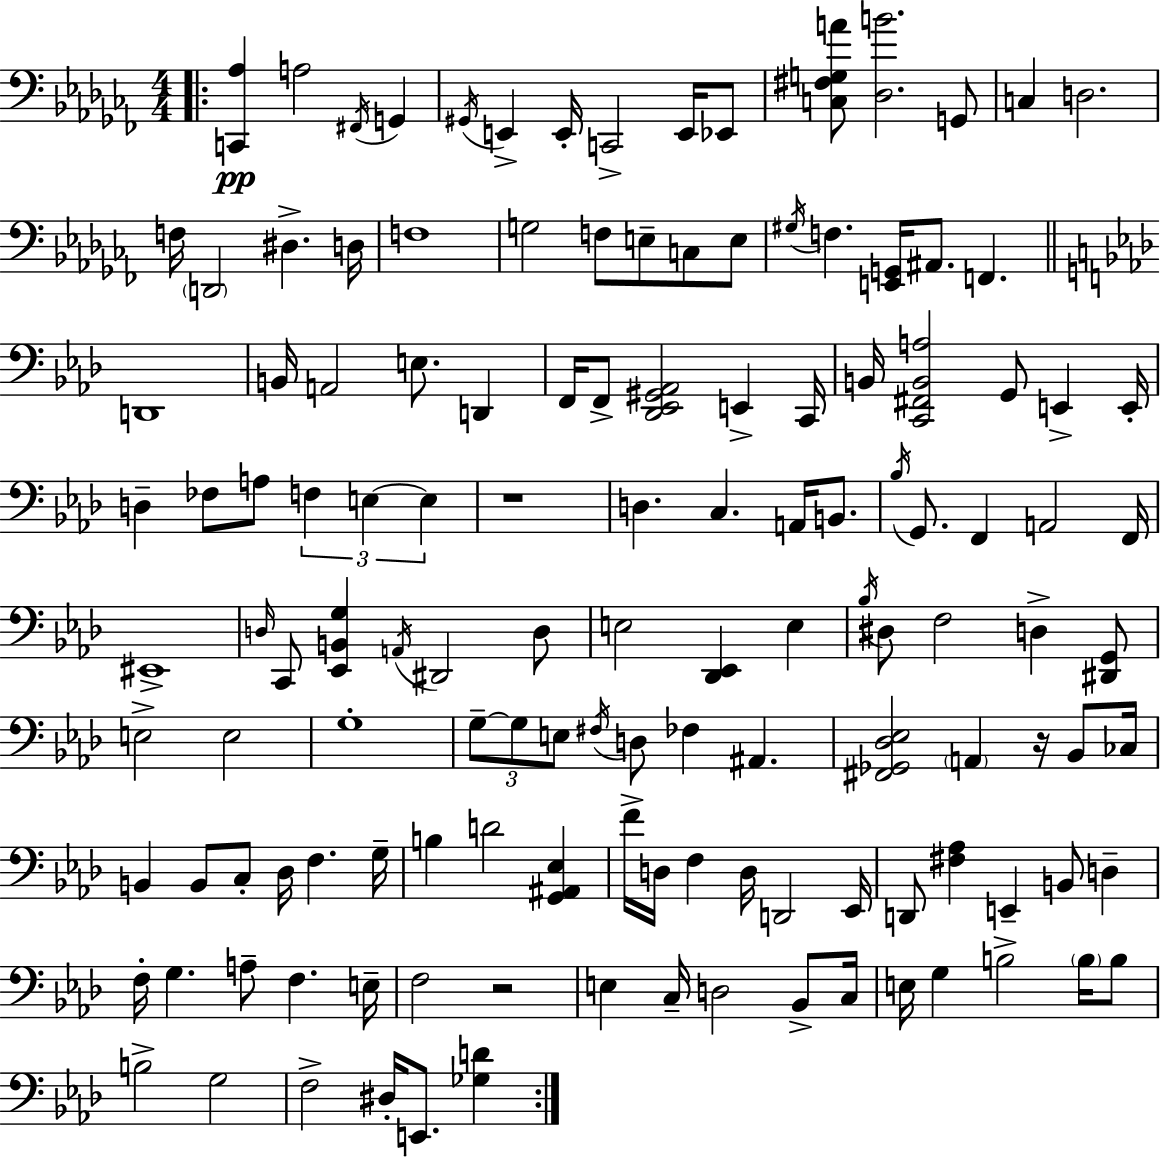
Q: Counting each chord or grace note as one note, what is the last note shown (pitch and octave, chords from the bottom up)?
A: [Gb3,D4]